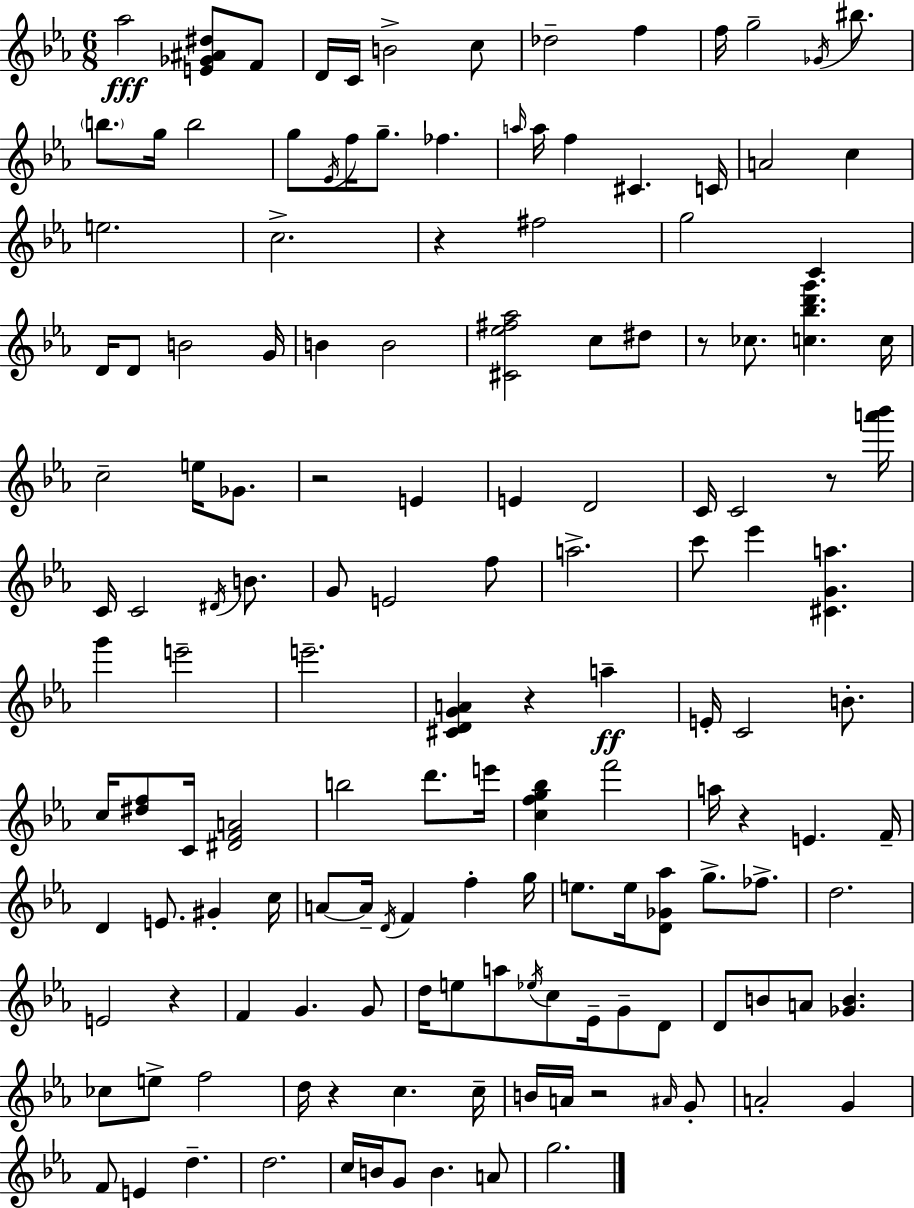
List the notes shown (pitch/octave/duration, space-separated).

Ab5/h [E4,Gb4,A#4,D#5]/e F4/e D4/s C4/s B4/h C5/e Db5/h F5/q F5/s G5/h {Gb4/s} B#5/e. B5/e. G5/s B5/h G5/e {Eb4/s} F5/s G5/e. Fb5/q. {A5/s} A5/s F5/q C#4/q. C4/s A4/h C5/q E5/h. C5/h. R/q F#5/h G5/h C4/q D4/s D4/e B4/h G4/s B4/q B4/h [C#4,Eb5,F#5,Ab5]/h C5/e D#5/e R/e Cb5/e. [C5,Bb5,D6,G6]/q. C5/s C5/h E5/s Gb4/e. R/h E4/q E4/q D4/h C4/s C4/h R/e [A6,Bb6]/s C4/s C4/h {D#4/s} B4/e. G4/e E4/h F5/e A5/h. C6/e Eb6/q [C#4,G4,A5]/q. G6/q E6/h E6/h. [C#4,D4,G4,A4]/q R/q A5/q E4/s C4/h B4/e. C5/s [D#5,F5]/e C4/s [D#4,F4,A4]/h B5/h D6/e. E6/s [C5,F5,G5,Bb5]/q F6/h A5/s R/q E4/q. F4/s D4/q E4/e. G#4/q C5/s A4/e A4/s {D4/s} F4/q F5/q G5/s E5/e. E5/s [D4,Gb4,Ab5]/e G5/e. Fb5/e. D5/h. E4/h R/q F4/q G4/q. G4/e D5/s E5/e A5/e {Eb5/s} C5/e Eb4/s G4/e D4/e D4/e B4/e A4/e [Gb4,B4]/q. Cb5/e E5/e F5/h D5/s R/q C5/q. C5/s B4/s A4/s R/h {A#4/s} G4/e A4/h G4/q F4/e E4/q D5/q. D5/h. C5/s B4/s G4/e B4/q. A4/e G5/h.